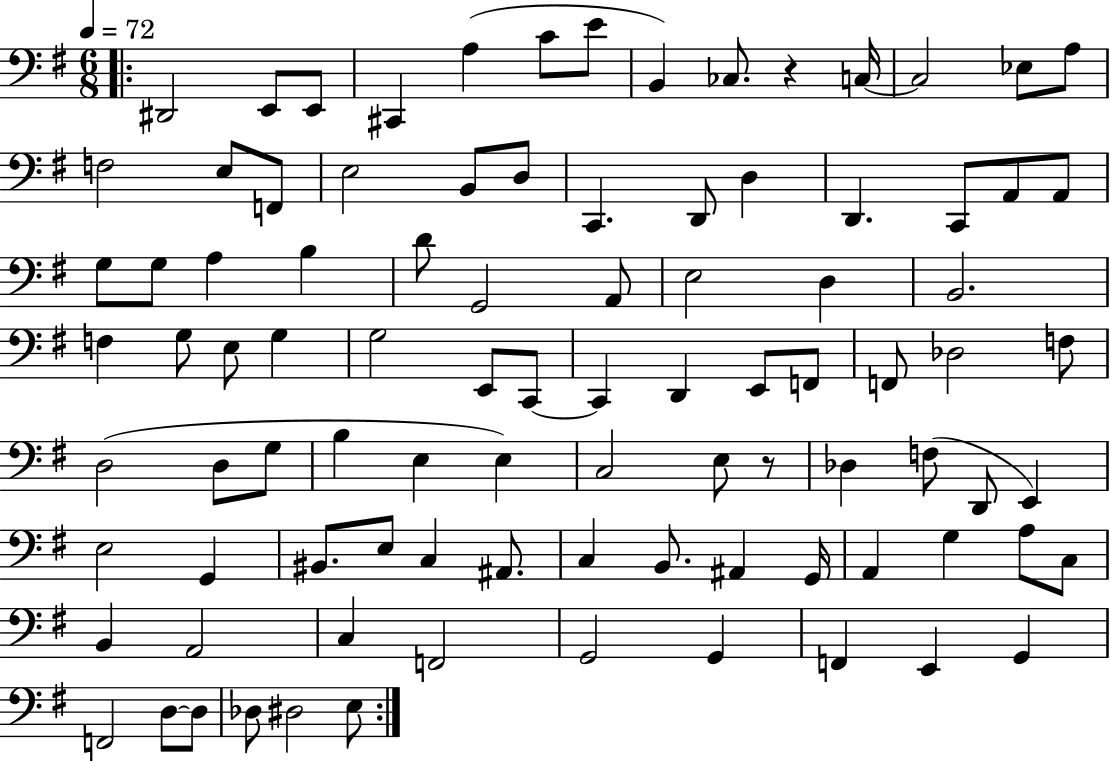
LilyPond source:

{
  \clef bass
  \numericTimeSignature
  \time 6/8
  \key g \major
  \tempo 4 = 72
  \repeat volta 2 { \bar ".|:" dis,2 e,8 e,8 | cis,4 a4( c'8 e'8 | b,4) ces8. r4 c16~ | c2 ees8 a8 | \break f2 e8 f,8 | e2 b,8 d8 | c,4. d,8 d4 | d,4. c,8 a,8 a,8 | \break g8 g8 a4 b4 | d'8 g,2 a,8 | e2 d4 | b,2. | \break f4 g8 e8 g4 | g2 e,8 c,8~ | c,4 d,4 e,8 f,8 | f,8 des2 f8 | \break d2( d8 g8 | b4 e4 e4) | c2 e8 r8 | des4 f8( d,8 e,4) | \break e2 g,4 | bis,8. e8 c4 ais,8. | c4 b,8. ais,4 g,16 | a,4 g4 a8 c8 | \break b,4 a,2 | c4 f,2 | g,2 g,4 | f,4 e,4 g,4 | \break f,2 d8~ d8 | des8 dis2 e8 | }
}